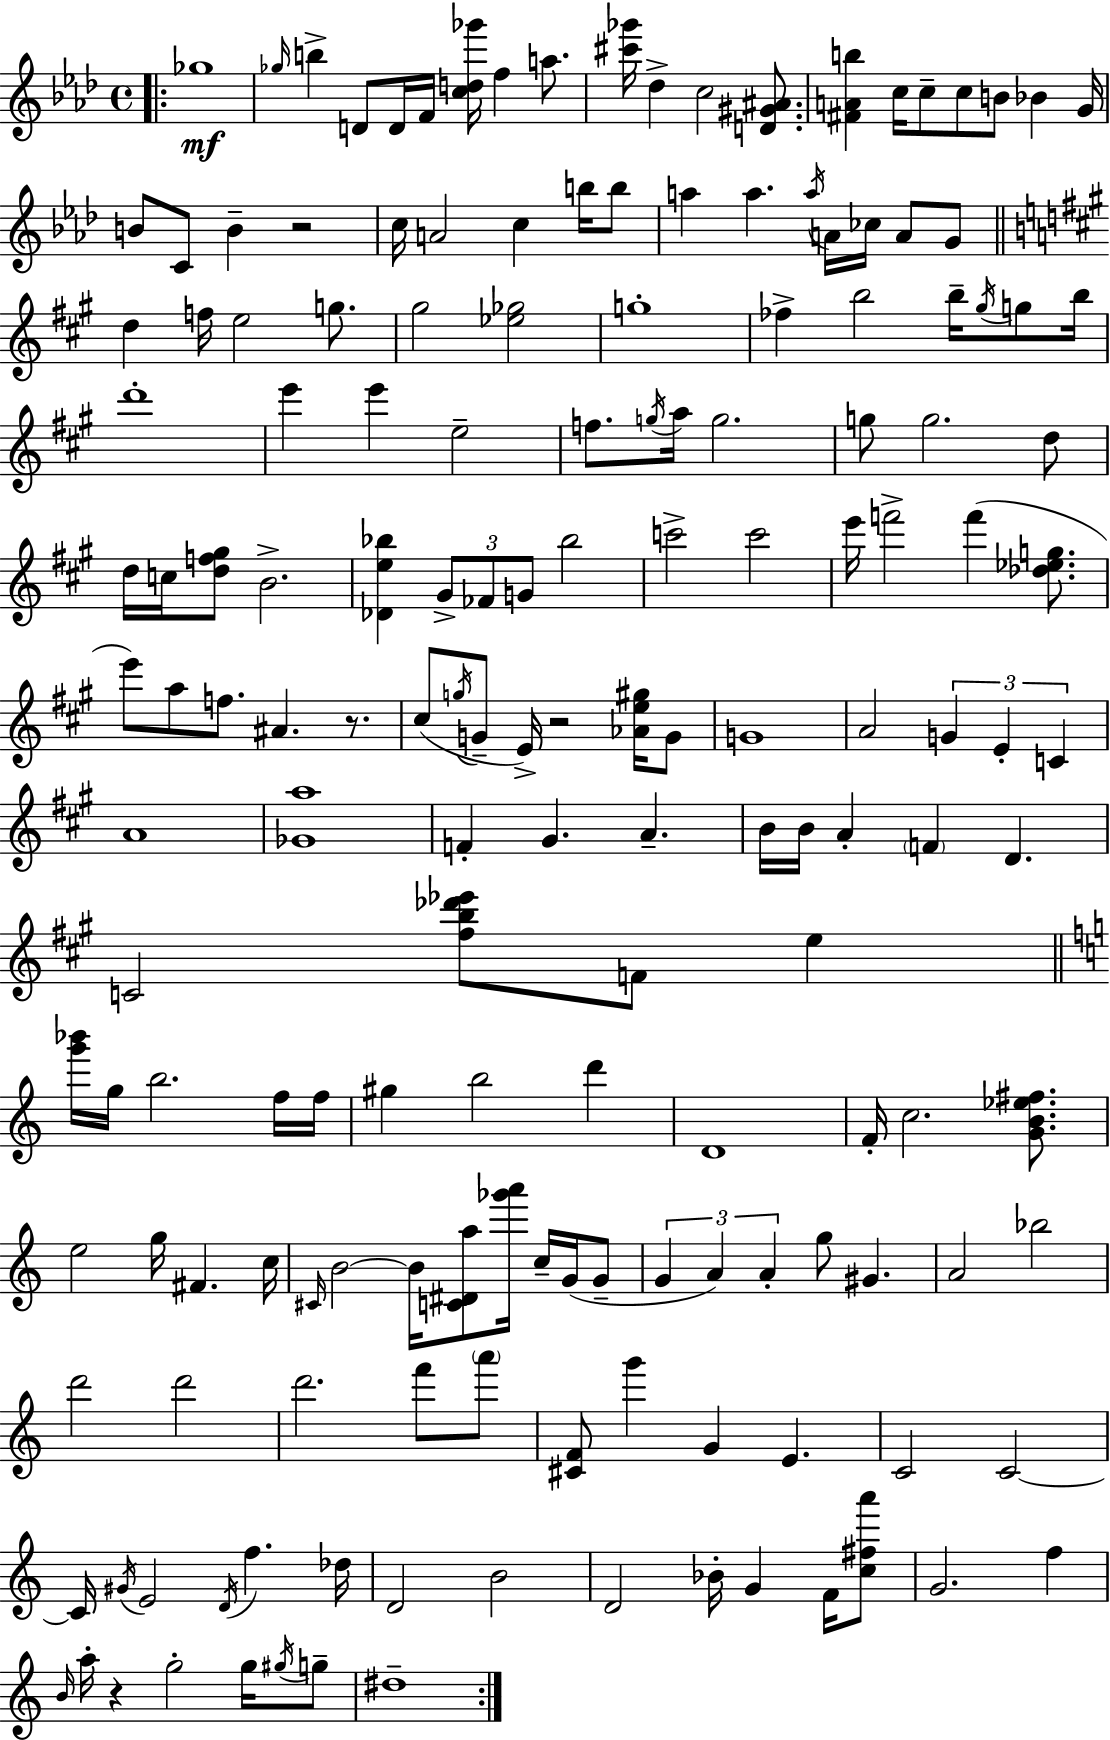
X:1
T:
M:C
L:1/8
K:Ab
|: !mf!_g8 | {_g/2} !accent!=b2 =D =D/2 F/2 [c=d_g']/2 f2 =a3/2 | [^c'_g']/2 !accent!d2 =c4 [=D^G^A]3/2 | [^F=A=b]2 c/2 !tenuto!c c =B _B2 G/2 |
=B C !tenuto!=B2 z4 | c/2 =A4 c2 =b/2 =b | =a2 =a3 {/=a/2} =A/2 _c/2 =A G ||
K:A
d2 =f/2 e4 =g3/2 | g4 [_e_g]4 | .=g8 | !accent!_f2 b4 !tenuto!b/2 {/g/2} =g b/2 |
.d'8 | e'2 e'2 !tenuto!e4 | =f3/2 {/=g/2} a/2 =g6 | =g =g6 d |
d/2 =c/2 [d=fg] !accent!B6 | [_De_b]2 (3!accent!G _F =G _b4 | !accent!=c'4 =c'4 | e'/2 !accent!=f'4 (=f'2 [_d_e=g]3/2 |
e') a =f3/2 ^A3 z3/2 | (c {/=g/2} !tenuto!=G !accent!E/2) z4 [_Ae^g]/2 =G | =G8 | A4 (3=G2 .E2 =C2 |
A8 | [_Ga]8 | .=F2 G3 !tenuto!A3 | B/2 B/2 .A2 =F2 D3 |
=C4 [fb_d'_e'] =F =e2 ||
K:Am
[g'_b']/2 g/2 =b6 f/2 f/2 | ^g2 b4 d'2 | D8 | .F/2 c6 [GB_e^f]3/2 |
e4 g/2 ^F3 c/2 | {^C/2} B4- B/2 [=C^Da] [_g'a']/2 !tenuto!=c/2 (=G/2 !tenuto!=G | (3G2 A2) .A2 g ^G3 | A4 _b4 |
d'4 d'4 | d'6 f' a' | [^CF] g'2 G2 E3 | C4 C4- |
C/2 {/^G/2} E4 {/D/2} f3 _d/2 | D4 B4 | D4 ._B/2 G2 F/2 [c^fa'] | G6 f2 |
{B/2} .a/2 z2 .g4 g/2 {/^g/2} !tenuto!=g | !tenuto!^d8 :|